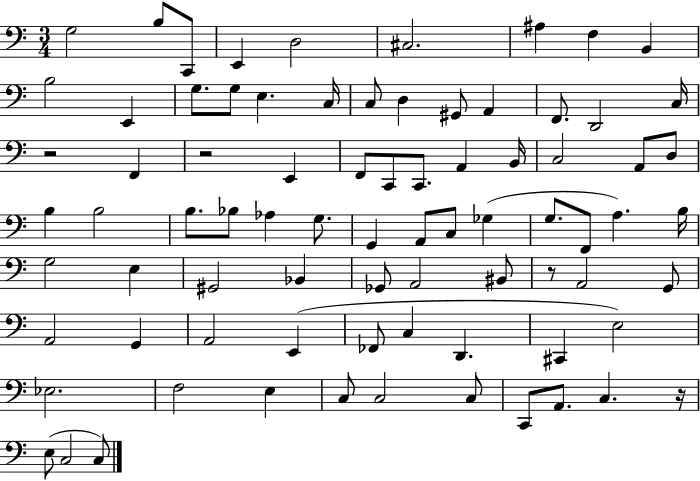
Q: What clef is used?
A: bass